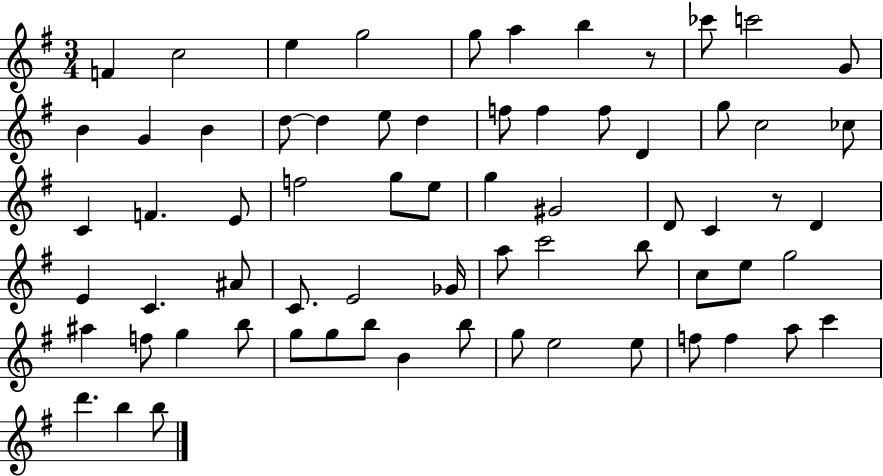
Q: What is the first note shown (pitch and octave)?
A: F4